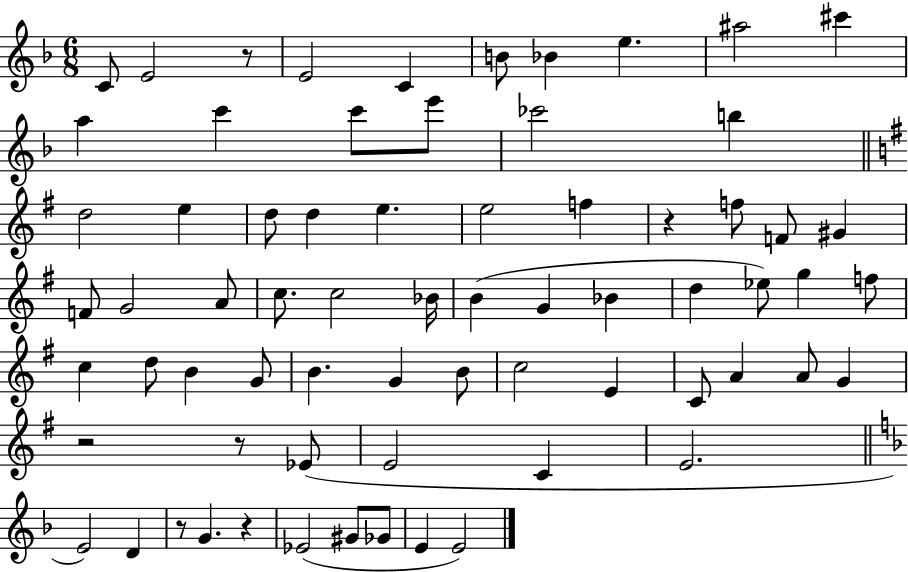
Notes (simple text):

C4/e E4/h R/e E4/h C4/q B4/e Bb4/q E5/q. A#5/h C#6/q A5/q C6/q C6/e E6/e Cb6/h B5/q D5/h E5/q D5/e D5/q E5/q. E5/h F5/q R/q F5/e F4/e G#4/q F4/e G4/h A4/e C5/e. C5/h Bb4/s B4/q G4/q Bb4/q D5/q Eb5/e G5/q F5/e C5/q D5/e B4/q G4/e B4/q. G4/q B4/e C5/h E4/q C4/e A4/q A4/e G4/q R/h R/e Eb4/e E4/h C4/q E4/h. E4/h D4/q R/e G4/q. R/q Eb4/h G#4/e Gb4/e E4/q E4/h